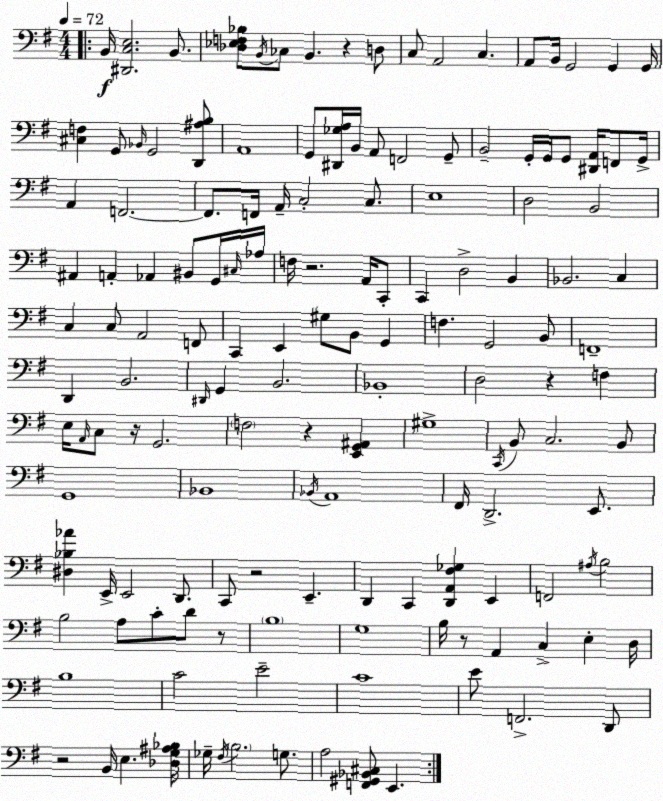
X:1
T:
M:4/4
L:1/8
Q:1/4=72
K:Em clef=bass
|: !f!B,,/2 [^D,,C,E,]6 B,,3/2 | [_D,_E,=F,_B,] {/=B,,/2} _C, =B,,3 z2 =D, | C, A,,4 C,3 | A,, B,,/2 G,,4 G,,2 G,,/2 |
[^C,=F,]2 G,, {_B,,/2} G,,4 [D,,^A,=B,] | A,,8 | G,, [^D,,_G,A,]/2 B,,/2 A,, =F,,4 !tenuto!=G,, | !tenuto!B,,4 .G,,/2 G,,/2 G,, [^D,,A,,]/2 =F,, !accent!G,,/2 |
A,,2 =F,,6- | =F,,3/2 =F,,/2 !tenuto!A,,/2 .C,4 C,3/2 | E,8 | D,4 B,,4 |
^A,,2 .=A,,2 _A,,2 ^B,, G,,/2 {^C,/2} _A,/2 | =F,/2 z6 A,,/2 .C,, | C,,2 !accent!D,4 B,,2 | _B,,6 C,2 |
C,2 C, A,,4 =F,, | C,,2 E,,2 ^G, B,, =G,,2 | =F,3 G,,4 B,, | !tenuto!=F,,8 |
D,,2 B,,6 | {^D,,/2} G,,2 B,,6 | ._B,,8 | D,4 z2 =F,2 |
E,/2 {A,,/2} C, z/2 G,,6 | =F,4 z2 [E,,G,,^A,,]2 | !accent!^G,8 | {/C,,/2} B,, C,6 B,, |
G,,8 | _B,,8 | {/_B,,/2} A,,8 | F,,/2 !accent!D,,6 E,,3/2 |
[^D,_B,_A]2 !accent!E,,/2 E,,4 =D,,3/2 | C,, z4 !tenuto!E,,3 | D,,2 C,,2 [D,,A,,F,_G,]2 E,,2 | =F,,4 {/^A,/2} B,4 |
B,4 A, .C D z | B,8 | G,8 | B,/2 z A,,2 !accent!C,2 .E,2 D,/2 |
B,8 | C4 !tenuto!E4 | C8 | E !accent!=F,,6 D,, |
z4 B,,/2 E,3 [_D,G,^A,_B,]/2 | !tenuto!_G,/2 {/F,/2} B,6 =G,3/2 | A,4 [=F,,^G,,_B,,^C,] E,,3 :|